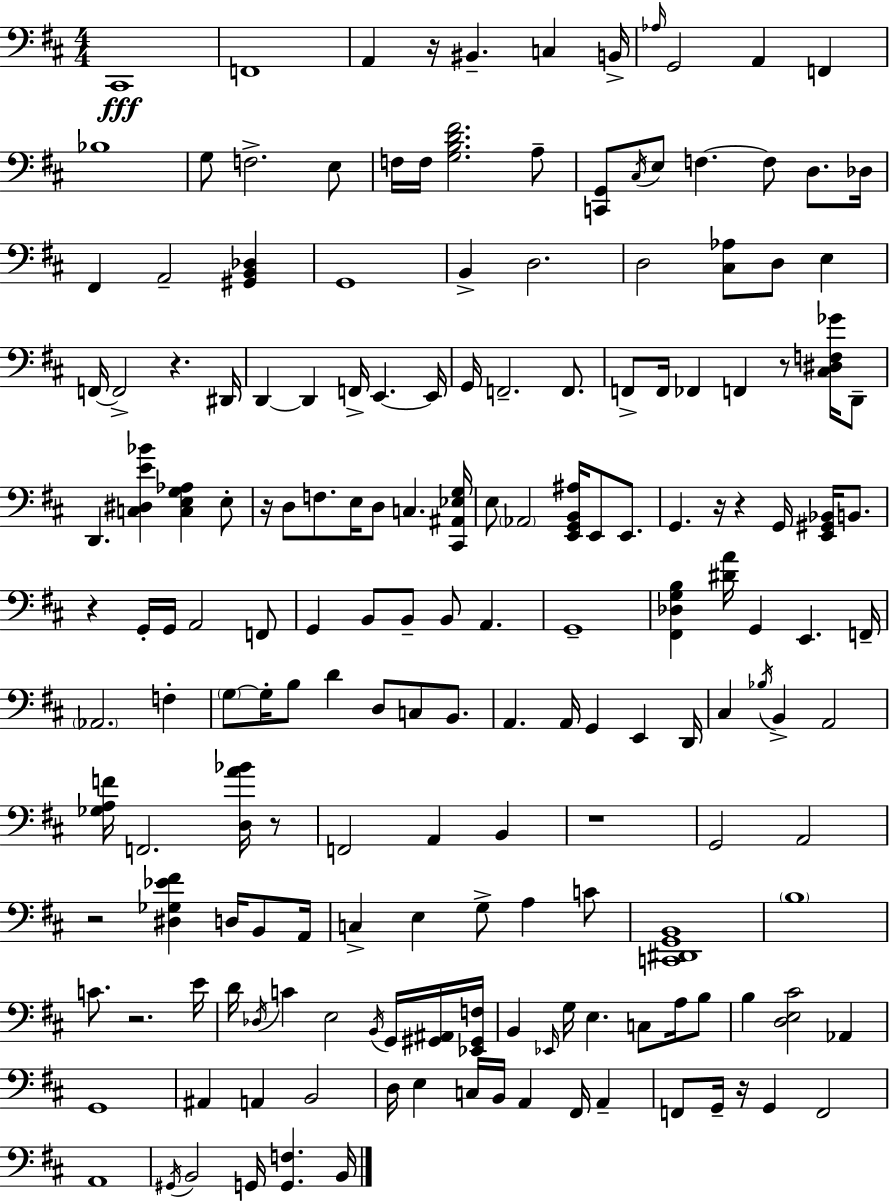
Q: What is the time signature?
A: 4/4